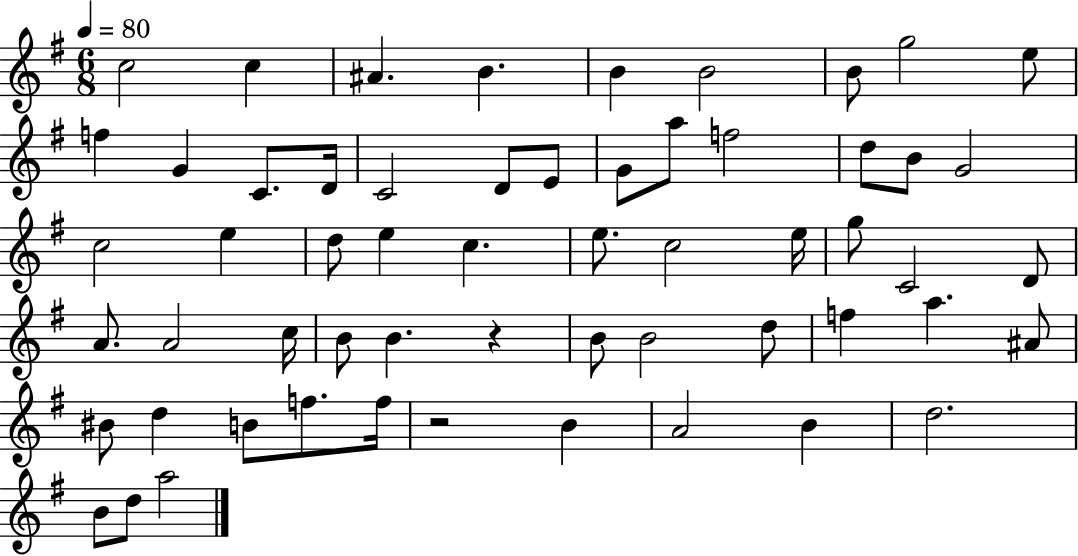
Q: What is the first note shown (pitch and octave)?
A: C5